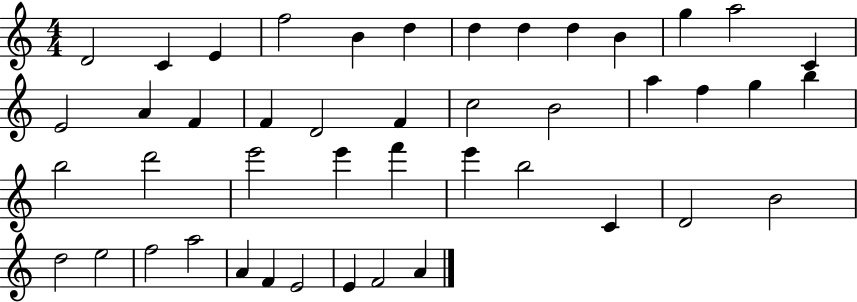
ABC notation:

X:1
T:
M:4/4
L:1/8
K:C
D4 C2 E2 | f4 B2 d2 | d2 d2 d2 B2 | g2 a4 C2 |
E4 A2 F2 | F2 D4 F2 | c4 B4 | a2 f2 g2 b2 |
b4 d'4 | e'4 e'2 f'2 | e'2 b4 C2 | D4 B4 |
d4 e4 | f4 a4 | A2 F2 E4 | E2 F4 A2 |]